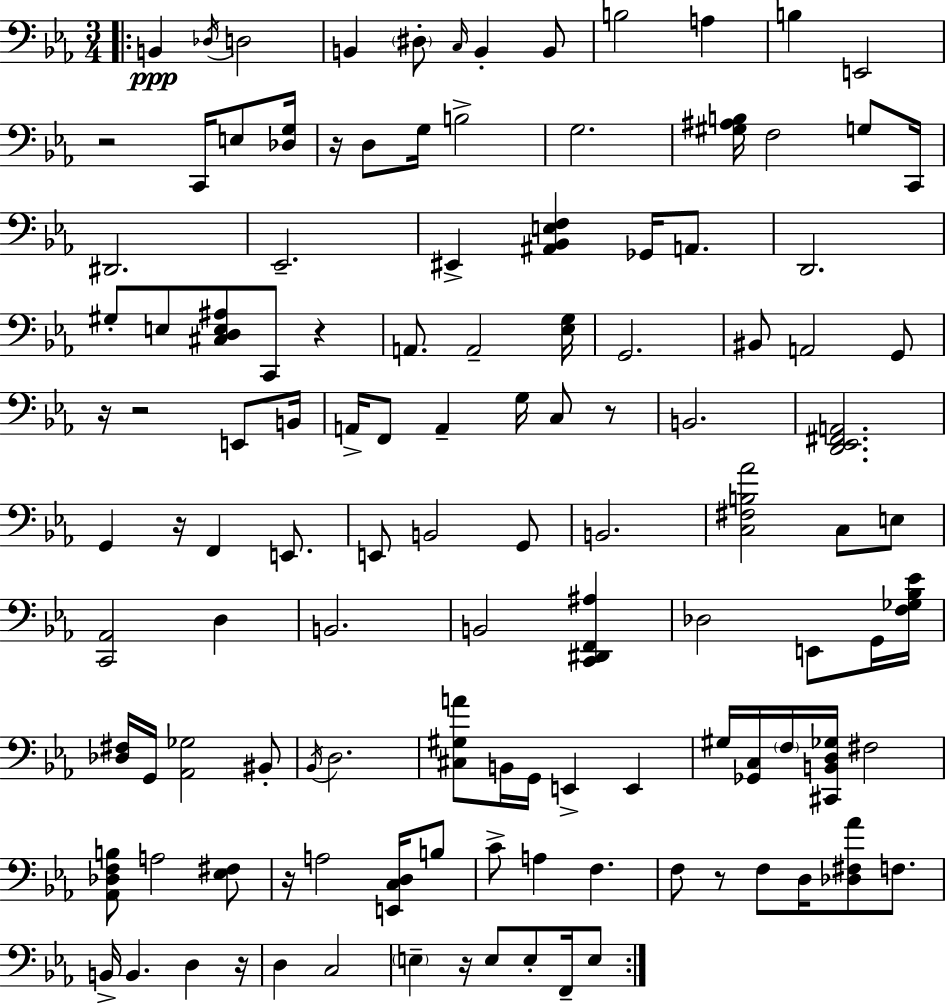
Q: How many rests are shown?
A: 11